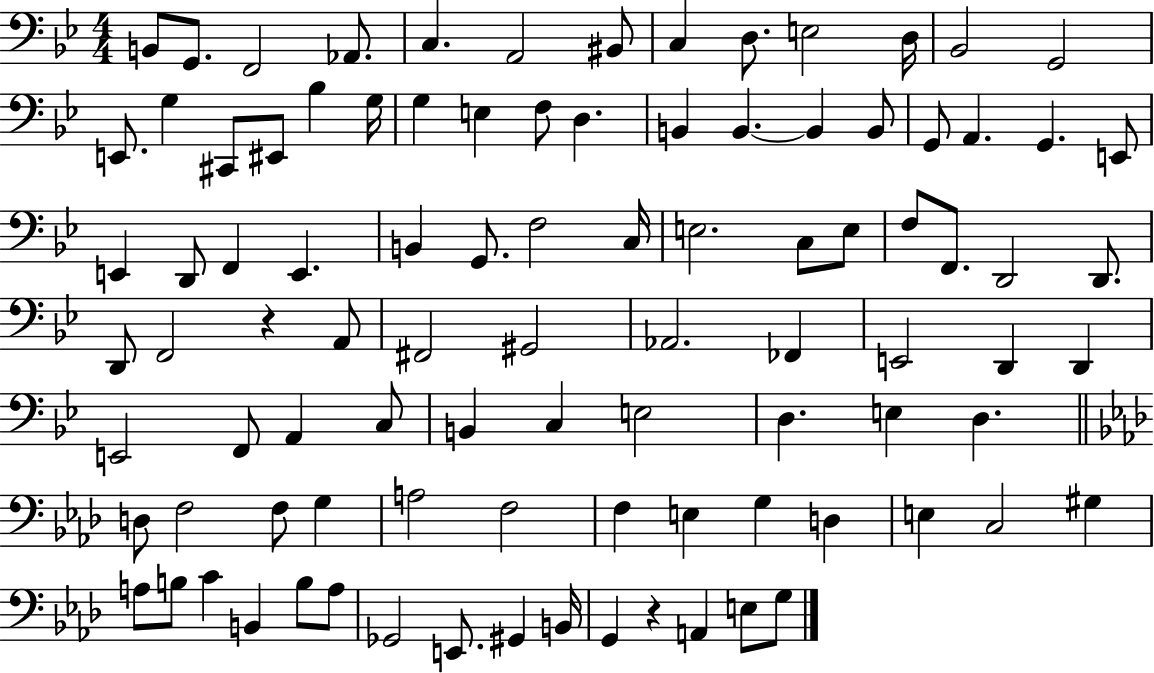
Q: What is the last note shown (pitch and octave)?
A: G3